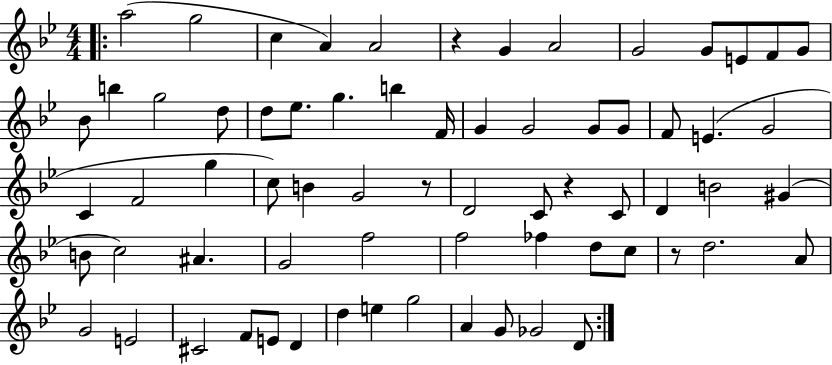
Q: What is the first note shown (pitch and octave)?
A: A5